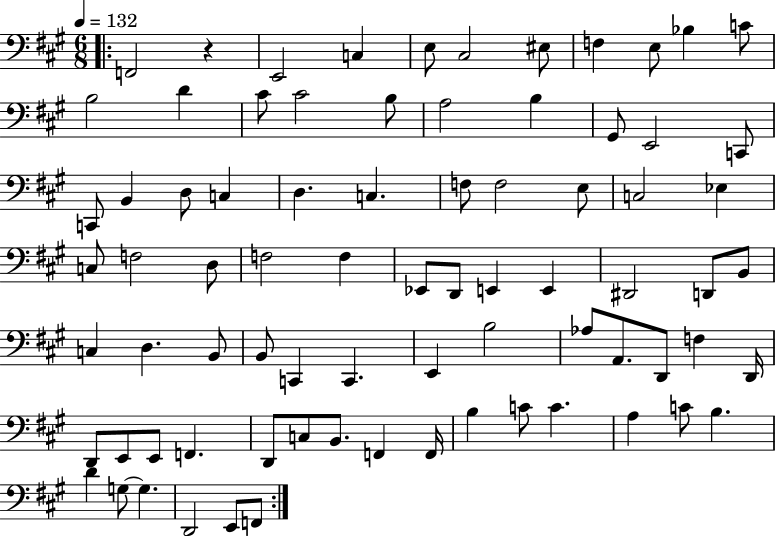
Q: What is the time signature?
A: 6/8